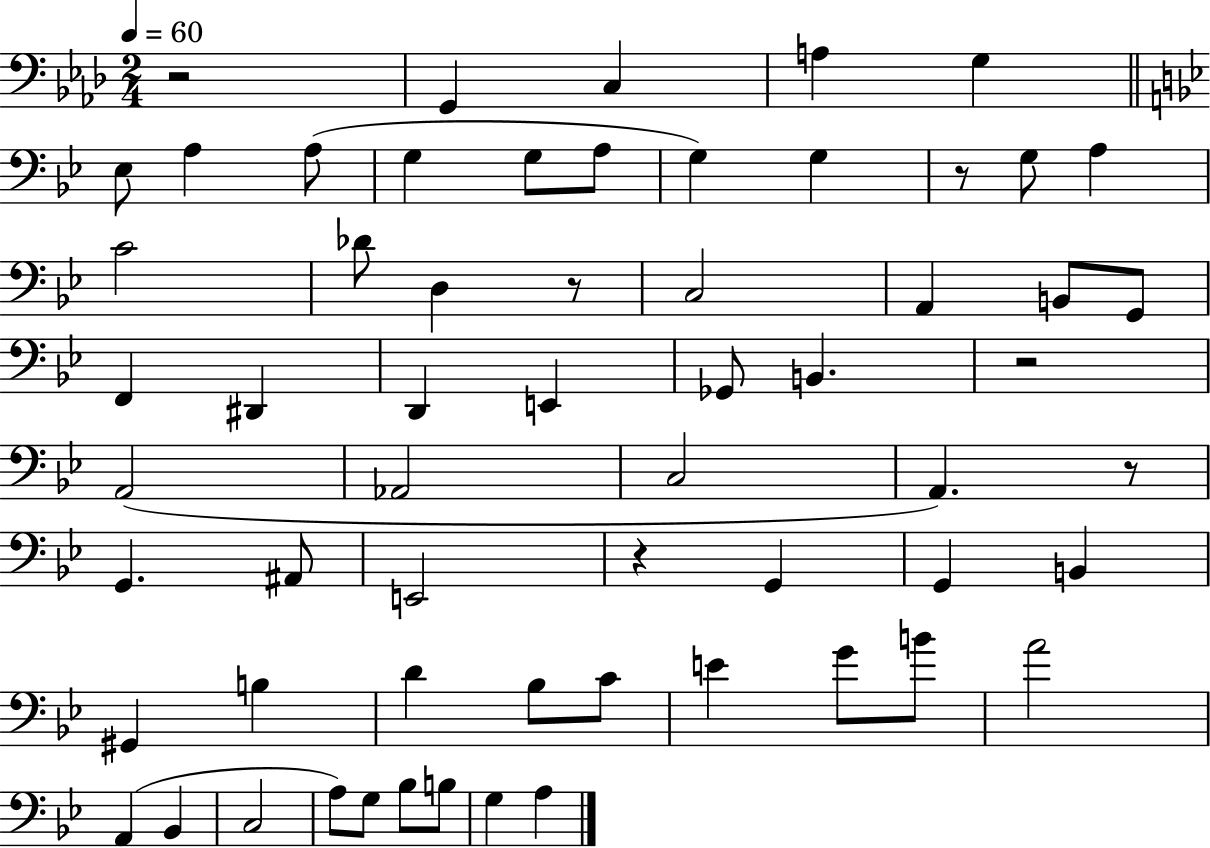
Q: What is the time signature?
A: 2/4